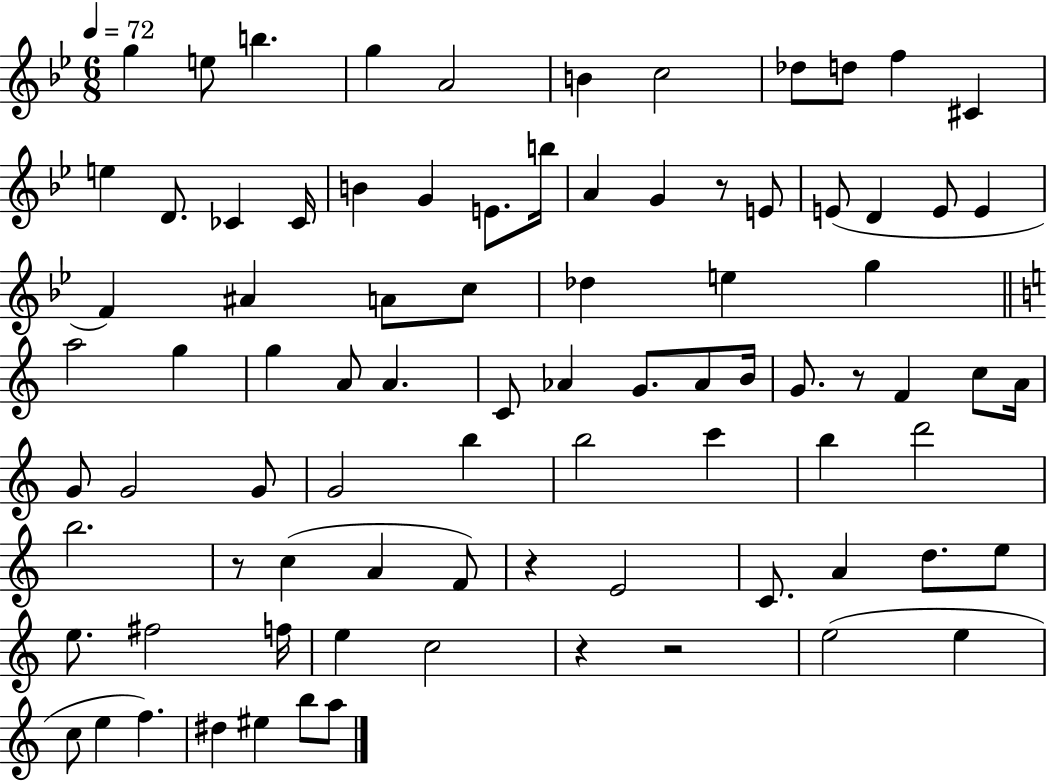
X:1
T:
M:6/8
L:1/8
Q:1/4=72
K:Bb
g2 =e =b3 | g2 A4 | =B2 c4 | _d =d f2 ^C2 |
=e2 D3/2 _C2 _C/2 | =B2 G2 =E3/2 =b/2 | A2 G2 z =E | (=E D2 =E =E2 |
F2) ^A2 =A c | _d2 =e2 g2 ||
K:Am
a4 g2 | g2 A A3 | C _A2 G3/2 _A B/2 | G3/2 z F2 c A/2 |
G G4 G | G4 b2 | b4 c'2 | b2 d'4 |
b6 | z (c2 A2 F) | z2 E4 | C3/2 A2 d3/2 e |
e3/2 ^f4 =f/2 | e2 c4 | z2 z4 | (e4 e2 |
c e2 f3) | ^d2 ^e2 b a |]